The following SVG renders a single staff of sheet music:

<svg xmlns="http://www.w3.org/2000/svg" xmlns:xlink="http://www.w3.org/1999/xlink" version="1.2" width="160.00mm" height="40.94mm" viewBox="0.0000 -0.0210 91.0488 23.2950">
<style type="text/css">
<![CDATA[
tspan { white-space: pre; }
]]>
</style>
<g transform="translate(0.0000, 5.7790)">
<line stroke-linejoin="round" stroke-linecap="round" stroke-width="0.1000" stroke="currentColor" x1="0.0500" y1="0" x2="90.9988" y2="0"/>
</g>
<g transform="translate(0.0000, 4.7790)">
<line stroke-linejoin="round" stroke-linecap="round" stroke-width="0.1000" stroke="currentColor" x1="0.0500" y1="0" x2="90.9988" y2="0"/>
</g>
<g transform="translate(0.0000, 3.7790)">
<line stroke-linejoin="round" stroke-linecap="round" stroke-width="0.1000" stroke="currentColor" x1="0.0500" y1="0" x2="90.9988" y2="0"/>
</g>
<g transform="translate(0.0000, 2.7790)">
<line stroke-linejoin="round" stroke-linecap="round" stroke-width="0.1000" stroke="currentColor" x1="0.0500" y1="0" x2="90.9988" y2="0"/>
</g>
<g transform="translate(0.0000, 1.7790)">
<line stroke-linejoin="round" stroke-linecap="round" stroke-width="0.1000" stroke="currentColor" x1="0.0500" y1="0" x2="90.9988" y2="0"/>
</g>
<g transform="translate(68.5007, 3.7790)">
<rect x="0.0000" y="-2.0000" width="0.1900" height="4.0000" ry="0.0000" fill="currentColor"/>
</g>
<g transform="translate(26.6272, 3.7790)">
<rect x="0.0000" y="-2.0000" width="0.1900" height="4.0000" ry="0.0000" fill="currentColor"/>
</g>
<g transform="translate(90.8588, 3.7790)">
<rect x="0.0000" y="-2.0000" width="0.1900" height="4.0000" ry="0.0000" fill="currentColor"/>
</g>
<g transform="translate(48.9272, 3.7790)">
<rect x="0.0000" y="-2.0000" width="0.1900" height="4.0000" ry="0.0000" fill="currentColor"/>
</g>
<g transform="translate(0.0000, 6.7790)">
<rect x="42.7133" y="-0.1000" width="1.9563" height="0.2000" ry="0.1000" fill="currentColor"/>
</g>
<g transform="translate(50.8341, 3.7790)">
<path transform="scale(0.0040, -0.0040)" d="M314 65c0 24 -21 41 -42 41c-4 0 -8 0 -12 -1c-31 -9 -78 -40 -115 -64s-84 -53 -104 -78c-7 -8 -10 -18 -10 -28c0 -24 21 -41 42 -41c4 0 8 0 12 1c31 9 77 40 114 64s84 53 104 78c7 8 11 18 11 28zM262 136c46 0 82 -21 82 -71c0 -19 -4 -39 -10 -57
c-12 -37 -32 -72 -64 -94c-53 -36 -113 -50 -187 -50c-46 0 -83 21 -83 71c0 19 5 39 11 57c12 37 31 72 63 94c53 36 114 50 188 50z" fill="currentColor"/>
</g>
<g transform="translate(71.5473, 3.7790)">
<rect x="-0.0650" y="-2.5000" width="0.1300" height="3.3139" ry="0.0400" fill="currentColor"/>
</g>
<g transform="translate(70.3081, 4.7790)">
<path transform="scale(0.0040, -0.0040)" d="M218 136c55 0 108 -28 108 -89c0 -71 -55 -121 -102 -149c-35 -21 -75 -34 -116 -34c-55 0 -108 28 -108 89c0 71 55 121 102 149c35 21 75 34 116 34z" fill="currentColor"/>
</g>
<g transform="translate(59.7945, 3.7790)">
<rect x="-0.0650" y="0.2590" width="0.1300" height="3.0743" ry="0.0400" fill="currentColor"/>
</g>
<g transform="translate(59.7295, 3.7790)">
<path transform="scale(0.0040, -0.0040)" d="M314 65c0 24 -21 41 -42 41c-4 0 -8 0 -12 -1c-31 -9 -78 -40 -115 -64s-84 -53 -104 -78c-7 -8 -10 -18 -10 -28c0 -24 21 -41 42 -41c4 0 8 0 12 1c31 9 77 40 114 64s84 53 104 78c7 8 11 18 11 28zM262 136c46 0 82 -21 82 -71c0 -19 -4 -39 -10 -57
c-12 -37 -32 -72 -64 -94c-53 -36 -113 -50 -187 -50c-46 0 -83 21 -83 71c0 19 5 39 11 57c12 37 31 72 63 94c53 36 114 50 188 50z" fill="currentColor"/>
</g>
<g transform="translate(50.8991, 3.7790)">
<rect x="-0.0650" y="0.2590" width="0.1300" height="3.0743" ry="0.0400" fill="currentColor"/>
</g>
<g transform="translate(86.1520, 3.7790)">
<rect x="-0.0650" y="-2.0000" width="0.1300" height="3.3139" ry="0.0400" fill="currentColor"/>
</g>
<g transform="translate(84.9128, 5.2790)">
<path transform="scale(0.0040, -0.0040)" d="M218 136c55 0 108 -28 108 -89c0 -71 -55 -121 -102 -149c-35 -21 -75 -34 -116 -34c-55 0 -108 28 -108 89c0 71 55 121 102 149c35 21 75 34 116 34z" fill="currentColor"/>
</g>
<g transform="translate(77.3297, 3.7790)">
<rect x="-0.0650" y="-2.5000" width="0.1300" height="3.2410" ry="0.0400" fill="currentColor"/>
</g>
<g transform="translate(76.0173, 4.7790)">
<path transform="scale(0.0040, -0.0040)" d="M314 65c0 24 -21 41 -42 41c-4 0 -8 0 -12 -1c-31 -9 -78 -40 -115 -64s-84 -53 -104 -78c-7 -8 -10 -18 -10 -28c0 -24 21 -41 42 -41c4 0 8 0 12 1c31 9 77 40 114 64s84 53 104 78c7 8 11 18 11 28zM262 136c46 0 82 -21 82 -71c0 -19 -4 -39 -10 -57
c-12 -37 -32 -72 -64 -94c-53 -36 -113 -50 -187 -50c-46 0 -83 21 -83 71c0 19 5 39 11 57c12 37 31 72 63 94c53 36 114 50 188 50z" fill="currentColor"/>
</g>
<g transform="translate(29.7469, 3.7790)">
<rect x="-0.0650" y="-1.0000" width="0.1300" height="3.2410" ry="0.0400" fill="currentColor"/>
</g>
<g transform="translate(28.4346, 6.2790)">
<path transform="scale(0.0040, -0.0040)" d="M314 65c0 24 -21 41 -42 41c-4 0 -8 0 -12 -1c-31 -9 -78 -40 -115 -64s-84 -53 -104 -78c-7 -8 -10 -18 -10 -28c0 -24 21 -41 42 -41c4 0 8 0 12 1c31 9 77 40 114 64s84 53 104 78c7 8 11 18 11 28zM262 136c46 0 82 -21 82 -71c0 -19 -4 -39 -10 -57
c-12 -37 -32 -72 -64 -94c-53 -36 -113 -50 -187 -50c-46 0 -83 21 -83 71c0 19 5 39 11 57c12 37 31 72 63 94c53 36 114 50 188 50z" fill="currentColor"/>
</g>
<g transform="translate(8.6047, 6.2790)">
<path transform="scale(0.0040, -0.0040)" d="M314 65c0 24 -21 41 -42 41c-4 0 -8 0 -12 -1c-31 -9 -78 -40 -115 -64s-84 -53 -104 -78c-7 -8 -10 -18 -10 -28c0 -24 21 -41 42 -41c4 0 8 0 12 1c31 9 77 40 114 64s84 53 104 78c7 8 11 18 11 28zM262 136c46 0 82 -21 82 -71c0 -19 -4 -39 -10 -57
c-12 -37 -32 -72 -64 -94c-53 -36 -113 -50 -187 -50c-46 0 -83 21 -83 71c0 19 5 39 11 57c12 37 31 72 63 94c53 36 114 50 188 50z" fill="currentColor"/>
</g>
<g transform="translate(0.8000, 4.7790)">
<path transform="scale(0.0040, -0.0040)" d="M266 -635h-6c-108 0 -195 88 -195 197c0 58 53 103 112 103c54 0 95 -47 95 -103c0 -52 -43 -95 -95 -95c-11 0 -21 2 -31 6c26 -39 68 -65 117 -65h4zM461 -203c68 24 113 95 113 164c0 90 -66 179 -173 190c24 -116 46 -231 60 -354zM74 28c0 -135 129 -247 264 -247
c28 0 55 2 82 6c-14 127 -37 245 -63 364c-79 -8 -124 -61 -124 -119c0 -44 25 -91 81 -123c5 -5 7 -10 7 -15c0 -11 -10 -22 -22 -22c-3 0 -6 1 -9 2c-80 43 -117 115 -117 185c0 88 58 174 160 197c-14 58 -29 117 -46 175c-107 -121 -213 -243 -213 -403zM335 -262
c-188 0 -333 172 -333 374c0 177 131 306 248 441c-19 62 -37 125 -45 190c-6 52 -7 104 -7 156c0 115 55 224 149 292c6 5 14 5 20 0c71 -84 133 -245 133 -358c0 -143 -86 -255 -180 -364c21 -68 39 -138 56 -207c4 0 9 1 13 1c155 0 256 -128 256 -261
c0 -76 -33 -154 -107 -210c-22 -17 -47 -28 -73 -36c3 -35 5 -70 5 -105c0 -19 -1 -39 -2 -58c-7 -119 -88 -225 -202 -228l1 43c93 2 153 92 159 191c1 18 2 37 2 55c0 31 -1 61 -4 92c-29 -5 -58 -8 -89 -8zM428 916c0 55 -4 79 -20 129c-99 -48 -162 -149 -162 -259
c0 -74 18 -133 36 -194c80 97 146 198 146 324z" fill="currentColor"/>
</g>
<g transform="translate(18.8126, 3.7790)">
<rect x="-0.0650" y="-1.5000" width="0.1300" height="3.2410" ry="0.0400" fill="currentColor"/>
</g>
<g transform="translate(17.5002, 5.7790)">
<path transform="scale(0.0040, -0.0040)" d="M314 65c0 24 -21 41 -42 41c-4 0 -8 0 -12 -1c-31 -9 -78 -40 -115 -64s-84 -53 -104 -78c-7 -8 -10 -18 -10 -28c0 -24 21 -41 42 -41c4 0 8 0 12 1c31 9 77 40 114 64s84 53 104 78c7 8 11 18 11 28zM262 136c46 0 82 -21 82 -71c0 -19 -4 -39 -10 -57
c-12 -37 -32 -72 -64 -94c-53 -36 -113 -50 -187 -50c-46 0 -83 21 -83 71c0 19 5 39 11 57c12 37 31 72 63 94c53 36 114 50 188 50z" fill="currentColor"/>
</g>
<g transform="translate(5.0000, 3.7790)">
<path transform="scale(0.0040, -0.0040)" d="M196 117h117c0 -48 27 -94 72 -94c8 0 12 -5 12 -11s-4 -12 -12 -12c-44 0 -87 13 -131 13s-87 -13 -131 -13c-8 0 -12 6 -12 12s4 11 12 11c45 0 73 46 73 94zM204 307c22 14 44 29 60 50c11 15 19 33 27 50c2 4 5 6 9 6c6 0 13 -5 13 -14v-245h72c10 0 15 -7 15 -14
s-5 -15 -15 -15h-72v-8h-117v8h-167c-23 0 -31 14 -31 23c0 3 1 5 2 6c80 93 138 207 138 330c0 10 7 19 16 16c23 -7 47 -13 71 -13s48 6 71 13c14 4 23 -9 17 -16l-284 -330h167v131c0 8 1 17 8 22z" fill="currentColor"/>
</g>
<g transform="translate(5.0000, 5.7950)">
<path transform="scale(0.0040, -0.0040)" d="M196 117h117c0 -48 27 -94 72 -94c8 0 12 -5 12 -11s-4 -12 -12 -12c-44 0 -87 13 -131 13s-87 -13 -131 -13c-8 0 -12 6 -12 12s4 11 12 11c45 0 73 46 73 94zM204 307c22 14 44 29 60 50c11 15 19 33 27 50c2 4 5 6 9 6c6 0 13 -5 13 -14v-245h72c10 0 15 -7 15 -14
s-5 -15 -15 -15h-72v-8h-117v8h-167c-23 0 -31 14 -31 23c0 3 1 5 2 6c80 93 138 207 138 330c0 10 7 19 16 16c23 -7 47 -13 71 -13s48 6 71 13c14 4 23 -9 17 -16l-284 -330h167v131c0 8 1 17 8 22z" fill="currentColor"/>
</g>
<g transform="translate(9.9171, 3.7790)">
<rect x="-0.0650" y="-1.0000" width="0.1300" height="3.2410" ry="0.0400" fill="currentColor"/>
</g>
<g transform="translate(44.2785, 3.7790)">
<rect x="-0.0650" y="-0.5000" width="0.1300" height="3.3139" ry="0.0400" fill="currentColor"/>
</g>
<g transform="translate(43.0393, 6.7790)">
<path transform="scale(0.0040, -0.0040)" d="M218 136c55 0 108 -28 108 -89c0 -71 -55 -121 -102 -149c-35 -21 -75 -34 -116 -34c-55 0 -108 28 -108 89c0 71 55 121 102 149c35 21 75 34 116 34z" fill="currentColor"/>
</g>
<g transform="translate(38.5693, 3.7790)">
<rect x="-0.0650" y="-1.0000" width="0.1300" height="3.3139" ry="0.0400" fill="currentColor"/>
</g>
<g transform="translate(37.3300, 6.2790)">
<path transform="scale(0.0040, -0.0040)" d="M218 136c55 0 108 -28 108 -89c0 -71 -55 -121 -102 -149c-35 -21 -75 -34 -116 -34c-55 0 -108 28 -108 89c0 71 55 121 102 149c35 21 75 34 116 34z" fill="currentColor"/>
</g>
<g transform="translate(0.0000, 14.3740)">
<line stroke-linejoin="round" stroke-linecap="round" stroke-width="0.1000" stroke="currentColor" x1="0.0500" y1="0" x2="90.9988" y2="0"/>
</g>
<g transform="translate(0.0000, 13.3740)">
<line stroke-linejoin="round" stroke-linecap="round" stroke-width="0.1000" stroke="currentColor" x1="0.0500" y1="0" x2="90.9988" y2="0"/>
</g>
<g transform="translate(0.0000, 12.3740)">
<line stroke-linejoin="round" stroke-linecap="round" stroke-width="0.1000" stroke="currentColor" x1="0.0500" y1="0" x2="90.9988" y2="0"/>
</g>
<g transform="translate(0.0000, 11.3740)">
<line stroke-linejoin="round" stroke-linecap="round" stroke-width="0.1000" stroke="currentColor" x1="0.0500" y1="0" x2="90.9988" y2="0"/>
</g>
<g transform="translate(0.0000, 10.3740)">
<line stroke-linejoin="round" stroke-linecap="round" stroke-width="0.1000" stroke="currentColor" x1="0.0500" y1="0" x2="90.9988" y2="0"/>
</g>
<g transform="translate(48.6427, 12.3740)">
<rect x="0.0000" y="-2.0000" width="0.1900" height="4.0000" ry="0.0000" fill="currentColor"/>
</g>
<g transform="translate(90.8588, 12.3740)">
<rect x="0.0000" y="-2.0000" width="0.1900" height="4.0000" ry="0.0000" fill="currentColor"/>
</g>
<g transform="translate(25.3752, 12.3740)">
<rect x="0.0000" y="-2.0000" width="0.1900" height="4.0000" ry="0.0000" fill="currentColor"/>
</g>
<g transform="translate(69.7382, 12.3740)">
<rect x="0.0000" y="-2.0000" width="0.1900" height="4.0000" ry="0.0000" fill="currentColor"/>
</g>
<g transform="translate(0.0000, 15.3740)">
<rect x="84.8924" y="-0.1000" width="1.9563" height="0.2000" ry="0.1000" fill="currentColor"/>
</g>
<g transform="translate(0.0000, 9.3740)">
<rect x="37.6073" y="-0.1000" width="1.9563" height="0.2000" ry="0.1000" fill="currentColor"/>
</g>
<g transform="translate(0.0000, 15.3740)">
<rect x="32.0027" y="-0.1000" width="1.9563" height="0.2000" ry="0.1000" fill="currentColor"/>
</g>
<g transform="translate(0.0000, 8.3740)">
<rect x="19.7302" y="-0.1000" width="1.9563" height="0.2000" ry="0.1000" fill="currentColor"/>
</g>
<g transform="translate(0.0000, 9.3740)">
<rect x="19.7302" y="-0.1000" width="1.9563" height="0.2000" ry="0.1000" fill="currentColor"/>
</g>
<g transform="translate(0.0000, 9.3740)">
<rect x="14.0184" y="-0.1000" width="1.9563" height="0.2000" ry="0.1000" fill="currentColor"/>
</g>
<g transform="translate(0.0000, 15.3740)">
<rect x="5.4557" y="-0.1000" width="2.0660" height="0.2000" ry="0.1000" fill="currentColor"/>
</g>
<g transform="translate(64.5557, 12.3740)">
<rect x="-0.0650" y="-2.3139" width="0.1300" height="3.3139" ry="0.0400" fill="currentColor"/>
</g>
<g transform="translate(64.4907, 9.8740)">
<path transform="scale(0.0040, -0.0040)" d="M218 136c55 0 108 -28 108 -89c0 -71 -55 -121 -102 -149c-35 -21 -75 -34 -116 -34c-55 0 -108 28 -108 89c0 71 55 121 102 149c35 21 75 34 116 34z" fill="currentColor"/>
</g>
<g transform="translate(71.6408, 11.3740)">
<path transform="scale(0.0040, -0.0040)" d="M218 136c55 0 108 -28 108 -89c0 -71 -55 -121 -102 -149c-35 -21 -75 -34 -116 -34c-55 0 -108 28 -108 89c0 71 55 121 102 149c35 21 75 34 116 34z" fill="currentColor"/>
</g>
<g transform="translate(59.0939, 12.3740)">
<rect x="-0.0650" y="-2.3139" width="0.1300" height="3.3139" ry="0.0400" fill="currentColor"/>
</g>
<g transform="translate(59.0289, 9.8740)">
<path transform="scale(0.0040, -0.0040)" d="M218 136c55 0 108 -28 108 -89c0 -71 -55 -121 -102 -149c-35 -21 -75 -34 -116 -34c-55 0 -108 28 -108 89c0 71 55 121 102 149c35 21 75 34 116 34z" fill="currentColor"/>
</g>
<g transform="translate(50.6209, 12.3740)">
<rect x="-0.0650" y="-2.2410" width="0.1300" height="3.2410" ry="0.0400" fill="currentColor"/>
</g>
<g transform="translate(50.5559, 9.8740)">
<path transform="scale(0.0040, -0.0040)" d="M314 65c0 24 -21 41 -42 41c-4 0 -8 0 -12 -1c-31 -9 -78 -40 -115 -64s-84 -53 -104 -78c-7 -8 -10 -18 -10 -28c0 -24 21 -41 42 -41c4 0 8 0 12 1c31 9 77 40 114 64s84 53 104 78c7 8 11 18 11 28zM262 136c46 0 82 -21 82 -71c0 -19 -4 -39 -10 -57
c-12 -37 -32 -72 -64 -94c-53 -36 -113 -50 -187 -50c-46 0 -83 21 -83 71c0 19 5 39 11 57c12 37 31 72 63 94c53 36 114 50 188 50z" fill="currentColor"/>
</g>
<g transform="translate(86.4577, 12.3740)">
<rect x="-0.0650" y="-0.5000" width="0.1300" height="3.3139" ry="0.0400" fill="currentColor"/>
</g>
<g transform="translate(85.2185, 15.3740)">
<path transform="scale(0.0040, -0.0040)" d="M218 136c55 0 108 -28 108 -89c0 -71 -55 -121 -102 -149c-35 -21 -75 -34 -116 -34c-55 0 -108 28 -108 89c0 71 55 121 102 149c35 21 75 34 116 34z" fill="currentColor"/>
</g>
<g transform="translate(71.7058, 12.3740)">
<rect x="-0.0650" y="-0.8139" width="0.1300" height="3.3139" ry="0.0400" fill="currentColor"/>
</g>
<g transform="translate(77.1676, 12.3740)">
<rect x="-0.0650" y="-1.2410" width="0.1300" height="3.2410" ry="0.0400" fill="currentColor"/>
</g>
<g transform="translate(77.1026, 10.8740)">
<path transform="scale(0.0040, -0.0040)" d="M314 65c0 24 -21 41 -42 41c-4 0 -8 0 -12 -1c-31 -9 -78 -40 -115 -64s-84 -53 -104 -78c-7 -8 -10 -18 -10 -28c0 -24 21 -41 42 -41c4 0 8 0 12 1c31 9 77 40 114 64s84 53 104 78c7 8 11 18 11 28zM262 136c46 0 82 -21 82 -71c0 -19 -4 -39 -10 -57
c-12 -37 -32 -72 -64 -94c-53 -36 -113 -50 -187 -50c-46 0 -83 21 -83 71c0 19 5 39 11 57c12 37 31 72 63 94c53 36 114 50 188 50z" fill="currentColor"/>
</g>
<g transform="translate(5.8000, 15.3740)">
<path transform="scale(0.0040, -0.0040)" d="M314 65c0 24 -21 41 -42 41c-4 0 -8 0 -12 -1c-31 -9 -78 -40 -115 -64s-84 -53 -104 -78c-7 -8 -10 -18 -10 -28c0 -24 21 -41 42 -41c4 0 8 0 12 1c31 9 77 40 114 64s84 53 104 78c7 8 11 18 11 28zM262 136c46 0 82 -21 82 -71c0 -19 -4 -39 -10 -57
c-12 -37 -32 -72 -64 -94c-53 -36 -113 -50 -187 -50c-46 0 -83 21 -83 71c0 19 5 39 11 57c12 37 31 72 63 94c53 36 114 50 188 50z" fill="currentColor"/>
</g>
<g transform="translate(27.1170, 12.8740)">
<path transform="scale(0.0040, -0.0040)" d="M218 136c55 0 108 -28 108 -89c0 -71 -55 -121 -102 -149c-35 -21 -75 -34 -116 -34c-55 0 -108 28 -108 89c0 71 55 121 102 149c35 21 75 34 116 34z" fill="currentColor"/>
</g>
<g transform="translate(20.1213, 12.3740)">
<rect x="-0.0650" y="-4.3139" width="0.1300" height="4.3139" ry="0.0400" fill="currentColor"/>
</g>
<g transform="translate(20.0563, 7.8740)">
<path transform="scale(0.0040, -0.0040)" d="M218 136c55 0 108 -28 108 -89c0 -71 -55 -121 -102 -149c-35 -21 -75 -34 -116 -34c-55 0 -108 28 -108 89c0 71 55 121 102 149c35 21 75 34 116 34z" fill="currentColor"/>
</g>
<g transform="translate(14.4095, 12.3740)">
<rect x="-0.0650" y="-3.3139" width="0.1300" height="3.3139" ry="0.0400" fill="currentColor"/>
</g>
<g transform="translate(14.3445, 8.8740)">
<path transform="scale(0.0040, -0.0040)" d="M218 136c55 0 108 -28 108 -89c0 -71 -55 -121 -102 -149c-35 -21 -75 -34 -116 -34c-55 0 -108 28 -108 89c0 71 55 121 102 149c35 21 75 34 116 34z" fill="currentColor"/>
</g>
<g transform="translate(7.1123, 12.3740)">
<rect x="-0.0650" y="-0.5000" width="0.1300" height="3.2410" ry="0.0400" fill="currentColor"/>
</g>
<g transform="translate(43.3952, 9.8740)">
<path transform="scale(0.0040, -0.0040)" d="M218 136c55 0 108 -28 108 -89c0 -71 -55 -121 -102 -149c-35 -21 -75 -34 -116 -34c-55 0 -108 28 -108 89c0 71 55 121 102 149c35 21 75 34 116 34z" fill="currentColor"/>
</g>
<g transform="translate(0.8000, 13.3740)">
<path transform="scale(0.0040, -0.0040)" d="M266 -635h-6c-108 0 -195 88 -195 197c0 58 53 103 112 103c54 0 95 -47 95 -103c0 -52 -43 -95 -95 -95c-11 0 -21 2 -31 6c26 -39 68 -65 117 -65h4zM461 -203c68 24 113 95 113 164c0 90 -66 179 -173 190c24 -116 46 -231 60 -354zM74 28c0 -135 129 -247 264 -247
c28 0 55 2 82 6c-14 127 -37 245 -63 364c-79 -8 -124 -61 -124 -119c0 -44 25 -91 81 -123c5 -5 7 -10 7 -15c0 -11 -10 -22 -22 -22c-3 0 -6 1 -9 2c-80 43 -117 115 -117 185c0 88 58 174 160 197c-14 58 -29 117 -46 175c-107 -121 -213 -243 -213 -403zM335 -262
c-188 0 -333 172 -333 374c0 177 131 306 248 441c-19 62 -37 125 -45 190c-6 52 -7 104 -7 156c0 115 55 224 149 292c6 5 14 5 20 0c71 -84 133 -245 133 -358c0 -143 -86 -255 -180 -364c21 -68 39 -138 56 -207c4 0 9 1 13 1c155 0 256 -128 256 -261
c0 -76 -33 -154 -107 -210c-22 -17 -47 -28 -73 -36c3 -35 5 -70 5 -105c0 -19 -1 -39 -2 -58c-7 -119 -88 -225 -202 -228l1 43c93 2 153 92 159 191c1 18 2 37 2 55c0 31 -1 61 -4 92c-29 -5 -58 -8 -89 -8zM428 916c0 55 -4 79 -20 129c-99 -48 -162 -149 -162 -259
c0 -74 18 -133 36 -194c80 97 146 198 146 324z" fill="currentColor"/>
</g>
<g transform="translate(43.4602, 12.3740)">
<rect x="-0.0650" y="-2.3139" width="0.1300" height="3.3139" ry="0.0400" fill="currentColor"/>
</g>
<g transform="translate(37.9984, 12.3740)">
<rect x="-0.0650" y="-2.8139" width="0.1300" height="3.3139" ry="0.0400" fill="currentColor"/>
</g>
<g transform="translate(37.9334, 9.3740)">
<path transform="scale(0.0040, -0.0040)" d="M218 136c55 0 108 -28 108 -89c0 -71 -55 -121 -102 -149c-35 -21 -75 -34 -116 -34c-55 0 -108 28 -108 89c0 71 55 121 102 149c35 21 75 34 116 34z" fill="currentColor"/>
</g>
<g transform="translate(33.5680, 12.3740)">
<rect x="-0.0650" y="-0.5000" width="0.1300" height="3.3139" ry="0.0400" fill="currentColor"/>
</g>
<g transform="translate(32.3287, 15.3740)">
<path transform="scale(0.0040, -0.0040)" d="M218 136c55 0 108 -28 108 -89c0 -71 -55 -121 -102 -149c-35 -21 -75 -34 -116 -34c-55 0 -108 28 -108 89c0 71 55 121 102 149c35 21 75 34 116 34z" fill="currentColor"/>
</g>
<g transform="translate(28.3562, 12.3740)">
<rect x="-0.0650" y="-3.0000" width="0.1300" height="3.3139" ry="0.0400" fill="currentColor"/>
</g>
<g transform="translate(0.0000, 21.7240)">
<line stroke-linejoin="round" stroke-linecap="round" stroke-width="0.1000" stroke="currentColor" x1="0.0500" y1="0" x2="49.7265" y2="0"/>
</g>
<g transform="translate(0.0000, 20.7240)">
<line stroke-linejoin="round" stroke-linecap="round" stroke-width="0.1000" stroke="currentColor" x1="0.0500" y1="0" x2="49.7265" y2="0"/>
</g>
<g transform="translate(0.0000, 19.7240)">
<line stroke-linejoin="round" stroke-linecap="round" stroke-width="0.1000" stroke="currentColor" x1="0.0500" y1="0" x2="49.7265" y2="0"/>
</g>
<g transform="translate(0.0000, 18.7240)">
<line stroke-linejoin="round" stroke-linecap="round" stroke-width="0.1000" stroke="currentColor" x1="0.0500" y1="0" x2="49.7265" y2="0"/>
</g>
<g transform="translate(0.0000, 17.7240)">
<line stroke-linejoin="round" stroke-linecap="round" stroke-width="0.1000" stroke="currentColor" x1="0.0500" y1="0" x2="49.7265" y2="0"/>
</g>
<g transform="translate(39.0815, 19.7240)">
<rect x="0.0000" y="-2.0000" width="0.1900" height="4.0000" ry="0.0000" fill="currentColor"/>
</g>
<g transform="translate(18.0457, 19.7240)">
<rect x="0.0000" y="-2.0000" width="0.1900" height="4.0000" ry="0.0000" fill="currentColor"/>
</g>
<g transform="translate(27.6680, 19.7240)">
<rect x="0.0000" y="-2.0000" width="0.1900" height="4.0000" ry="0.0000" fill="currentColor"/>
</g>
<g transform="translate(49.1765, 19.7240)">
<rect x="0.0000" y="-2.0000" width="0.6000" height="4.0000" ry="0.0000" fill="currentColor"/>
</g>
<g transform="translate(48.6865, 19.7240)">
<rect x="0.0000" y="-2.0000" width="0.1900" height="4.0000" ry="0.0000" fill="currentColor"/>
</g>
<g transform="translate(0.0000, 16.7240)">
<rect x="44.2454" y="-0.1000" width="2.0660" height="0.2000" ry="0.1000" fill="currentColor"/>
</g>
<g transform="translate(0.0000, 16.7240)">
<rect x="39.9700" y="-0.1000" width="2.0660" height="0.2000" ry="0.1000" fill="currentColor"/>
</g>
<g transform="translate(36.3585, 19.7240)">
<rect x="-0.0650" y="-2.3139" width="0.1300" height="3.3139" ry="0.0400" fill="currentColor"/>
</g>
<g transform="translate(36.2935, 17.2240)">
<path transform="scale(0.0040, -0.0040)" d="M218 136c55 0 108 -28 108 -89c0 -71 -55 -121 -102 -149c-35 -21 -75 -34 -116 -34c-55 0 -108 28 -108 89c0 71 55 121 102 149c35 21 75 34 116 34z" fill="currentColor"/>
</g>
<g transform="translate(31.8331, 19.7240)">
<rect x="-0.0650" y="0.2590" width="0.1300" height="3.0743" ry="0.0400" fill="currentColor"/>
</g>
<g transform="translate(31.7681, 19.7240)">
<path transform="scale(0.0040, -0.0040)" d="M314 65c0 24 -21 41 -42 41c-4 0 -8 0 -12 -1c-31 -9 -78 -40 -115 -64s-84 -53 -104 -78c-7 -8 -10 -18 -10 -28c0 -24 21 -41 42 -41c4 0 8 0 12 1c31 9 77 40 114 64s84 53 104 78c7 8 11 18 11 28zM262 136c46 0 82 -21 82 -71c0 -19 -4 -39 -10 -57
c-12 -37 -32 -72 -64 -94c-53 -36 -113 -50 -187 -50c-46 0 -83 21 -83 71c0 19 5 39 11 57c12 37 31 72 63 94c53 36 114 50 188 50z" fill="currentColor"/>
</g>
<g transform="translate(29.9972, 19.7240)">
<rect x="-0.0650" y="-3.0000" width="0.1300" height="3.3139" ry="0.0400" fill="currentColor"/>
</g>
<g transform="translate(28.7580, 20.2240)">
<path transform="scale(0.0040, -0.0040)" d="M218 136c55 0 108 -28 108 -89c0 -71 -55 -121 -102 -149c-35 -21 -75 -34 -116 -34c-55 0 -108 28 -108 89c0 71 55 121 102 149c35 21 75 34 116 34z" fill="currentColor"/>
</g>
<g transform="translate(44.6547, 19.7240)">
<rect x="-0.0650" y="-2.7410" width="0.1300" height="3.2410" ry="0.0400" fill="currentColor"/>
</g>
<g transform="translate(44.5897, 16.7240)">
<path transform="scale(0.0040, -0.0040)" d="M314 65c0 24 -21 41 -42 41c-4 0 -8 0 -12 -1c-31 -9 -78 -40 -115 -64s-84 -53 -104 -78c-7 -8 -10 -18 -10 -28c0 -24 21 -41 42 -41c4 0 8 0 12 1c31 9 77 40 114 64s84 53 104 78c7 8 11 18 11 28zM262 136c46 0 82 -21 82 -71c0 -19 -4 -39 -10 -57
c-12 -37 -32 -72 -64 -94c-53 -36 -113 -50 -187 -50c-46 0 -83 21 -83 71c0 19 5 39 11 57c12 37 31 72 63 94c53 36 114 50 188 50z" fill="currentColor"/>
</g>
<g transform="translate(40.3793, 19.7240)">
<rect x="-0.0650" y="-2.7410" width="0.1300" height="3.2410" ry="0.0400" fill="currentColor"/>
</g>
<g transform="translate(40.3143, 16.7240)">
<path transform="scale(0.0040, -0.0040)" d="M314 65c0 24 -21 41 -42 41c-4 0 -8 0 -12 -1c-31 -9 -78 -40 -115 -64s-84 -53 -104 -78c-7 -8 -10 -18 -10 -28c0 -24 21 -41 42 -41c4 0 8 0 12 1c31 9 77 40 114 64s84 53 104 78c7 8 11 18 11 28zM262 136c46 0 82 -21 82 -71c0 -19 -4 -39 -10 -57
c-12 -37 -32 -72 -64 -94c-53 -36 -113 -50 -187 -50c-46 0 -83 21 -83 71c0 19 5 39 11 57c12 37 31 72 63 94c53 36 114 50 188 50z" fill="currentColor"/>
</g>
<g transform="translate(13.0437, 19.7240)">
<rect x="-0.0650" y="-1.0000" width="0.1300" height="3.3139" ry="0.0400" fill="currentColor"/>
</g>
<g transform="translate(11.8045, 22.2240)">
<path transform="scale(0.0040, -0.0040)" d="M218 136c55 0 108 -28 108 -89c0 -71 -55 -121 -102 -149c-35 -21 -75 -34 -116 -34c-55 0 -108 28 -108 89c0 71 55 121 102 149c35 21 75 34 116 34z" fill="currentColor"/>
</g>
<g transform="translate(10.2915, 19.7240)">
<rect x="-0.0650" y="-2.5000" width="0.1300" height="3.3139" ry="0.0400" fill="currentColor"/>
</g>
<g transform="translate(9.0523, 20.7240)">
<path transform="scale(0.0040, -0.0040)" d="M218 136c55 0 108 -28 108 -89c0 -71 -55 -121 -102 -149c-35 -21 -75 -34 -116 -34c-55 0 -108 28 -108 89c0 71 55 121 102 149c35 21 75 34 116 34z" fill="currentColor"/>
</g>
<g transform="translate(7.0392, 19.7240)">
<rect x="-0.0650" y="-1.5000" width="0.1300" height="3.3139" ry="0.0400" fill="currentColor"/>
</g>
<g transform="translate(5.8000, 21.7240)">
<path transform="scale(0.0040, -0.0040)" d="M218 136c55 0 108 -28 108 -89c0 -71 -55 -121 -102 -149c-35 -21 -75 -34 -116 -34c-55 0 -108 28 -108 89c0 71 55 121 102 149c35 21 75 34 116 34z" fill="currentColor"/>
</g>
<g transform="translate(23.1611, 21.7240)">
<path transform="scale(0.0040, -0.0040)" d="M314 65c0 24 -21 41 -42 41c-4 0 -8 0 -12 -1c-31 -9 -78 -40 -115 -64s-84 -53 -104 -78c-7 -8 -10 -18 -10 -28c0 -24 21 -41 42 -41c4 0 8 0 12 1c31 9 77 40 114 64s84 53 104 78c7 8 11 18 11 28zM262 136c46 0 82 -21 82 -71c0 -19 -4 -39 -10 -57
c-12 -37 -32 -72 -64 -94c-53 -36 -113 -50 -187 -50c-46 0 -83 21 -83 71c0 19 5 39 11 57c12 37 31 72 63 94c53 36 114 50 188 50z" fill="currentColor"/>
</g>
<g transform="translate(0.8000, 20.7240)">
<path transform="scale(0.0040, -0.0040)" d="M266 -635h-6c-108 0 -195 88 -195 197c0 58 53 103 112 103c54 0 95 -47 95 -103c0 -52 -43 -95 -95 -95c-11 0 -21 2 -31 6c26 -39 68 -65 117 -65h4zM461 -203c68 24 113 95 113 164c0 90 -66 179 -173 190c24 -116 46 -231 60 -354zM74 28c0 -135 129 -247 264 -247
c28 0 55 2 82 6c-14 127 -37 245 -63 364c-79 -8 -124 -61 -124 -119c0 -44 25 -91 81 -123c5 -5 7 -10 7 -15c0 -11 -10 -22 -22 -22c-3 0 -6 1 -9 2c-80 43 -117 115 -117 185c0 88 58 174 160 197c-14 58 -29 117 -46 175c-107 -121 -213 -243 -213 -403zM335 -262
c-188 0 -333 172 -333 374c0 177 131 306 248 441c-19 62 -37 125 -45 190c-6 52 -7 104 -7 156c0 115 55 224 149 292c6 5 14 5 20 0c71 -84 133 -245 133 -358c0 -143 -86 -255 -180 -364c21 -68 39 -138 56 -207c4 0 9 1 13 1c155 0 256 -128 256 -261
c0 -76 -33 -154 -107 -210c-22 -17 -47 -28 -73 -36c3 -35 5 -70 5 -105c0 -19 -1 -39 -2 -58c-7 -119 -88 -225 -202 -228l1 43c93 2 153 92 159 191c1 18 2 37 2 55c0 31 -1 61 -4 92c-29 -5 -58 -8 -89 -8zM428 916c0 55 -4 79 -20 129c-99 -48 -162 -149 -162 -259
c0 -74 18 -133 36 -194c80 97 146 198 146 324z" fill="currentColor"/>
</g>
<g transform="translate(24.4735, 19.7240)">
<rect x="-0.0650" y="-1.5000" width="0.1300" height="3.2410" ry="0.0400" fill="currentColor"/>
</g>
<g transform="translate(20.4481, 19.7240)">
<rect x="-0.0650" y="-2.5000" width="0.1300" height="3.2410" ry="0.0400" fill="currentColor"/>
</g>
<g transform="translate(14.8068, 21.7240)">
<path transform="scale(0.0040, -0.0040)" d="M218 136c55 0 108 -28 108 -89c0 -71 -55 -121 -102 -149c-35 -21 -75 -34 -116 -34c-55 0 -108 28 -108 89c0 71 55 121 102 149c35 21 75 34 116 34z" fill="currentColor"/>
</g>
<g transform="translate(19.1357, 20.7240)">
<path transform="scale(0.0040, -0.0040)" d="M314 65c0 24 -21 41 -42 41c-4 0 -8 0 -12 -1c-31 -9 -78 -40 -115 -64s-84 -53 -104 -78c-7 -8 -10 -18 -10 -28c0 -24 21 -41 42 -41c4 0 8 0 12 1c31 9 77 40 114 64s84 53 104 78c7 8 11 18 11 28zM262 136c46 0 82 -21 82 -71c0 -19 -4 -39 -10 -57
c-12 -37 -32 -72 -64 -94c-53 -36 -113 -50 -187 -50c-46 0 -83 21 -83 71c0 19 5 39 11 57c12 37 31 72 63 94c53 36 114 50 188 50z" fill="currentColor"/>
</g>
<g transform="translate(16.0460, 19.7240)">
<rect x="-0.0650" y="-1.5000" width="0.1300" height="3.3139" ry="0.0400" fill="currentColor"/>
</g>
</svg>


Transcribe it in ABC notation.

X:1
T:
M:4/4
L:1/8
K:C
D4 E4 | D4 D2 C2 | B4 B4 | G2 G4 F2 |
C4 b2 d'2 | A2 C2 a2 g2 | g4 g2 g2 | d2 e4 C2 |
E2 G2 D2 E2 | G4 E4 | A2 B4 g2 | a4 a4 |]